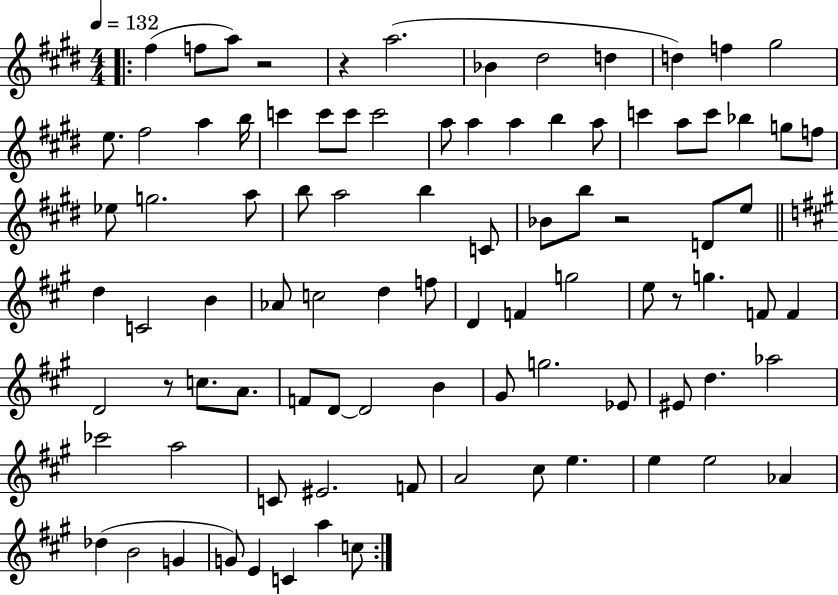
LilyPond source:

{
  \clef treble
  \numericTimeSignature
  \time 4/4
  \key e \major
  \tempo 4 = 132
  \repeat volta 2 { \bar ".|:" fis''4( f''8 a''8) r2 | r4 a''2.( | bes'4 dis''2 d''4 | d''4) f''4 gis''2 | \break e''8. fis''2 a''4 b''16 | c'''4 c'''8 c'''8 c'''2 | a''8 a''4 a''4 b''4 a''8 | c'''4 a''8 c'''8 bes''4 g''8 f''8 | \break ees''8 g''2. a''8 | b''8 a''2 b''4 c'8 | bes'8 b''8 r2 d'8 e''8 | \bar "||" \break \key a \major d''4 c'2 b'4 | aes'8 c''2 d''4 f''8 | d'4 f'4 g''2 | e''8 r8 g''4. f'8 f'4 | \break d'2 r8 c''8. a'8. | f'8 d'8~ d'2 b'4 | gis'8 g''2. ees'8 | eis'8 d''4. aes''2 | \break ces'''2 a''2 | c'8 eis'2. f'8 | a'2 cis''8 e''4. | e''4 e''2 aes'4 | \break des''4( b'2 g'4 | g'8) e'4 c'4 a''4 c''8 | }
}